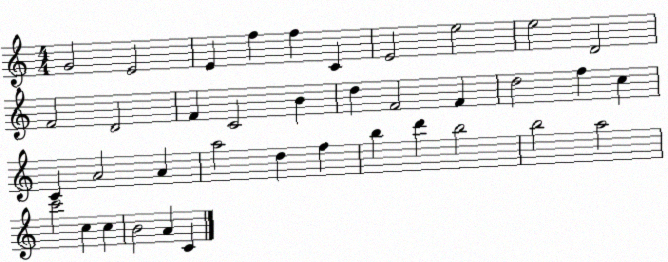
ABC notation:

X:1
T:
M:4/4
L:1/8
K:C
G4 E4 | E2 f2 f2 C2 | E4 e4 | e4 D4 |
F4 D4 | F2 C4 B2 | d2 F4 F2 | d4 f2 c2 |
C2 A4 A2 | a4 d2 f2 | b2 d'2 b4 | b4 a4 |
c'4 c2 c2 | B4 A2 C2 |]